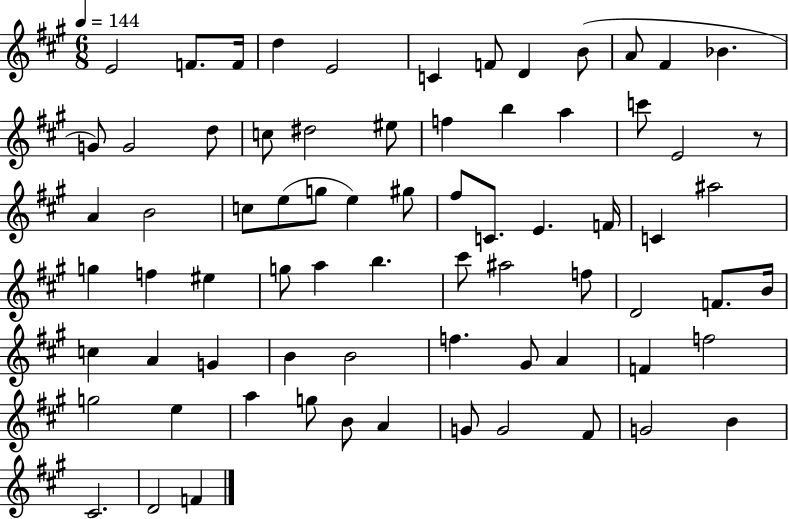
E4/h F4/e. F4/s D5/q E4/h C4/q F4/e D4/q B4/e A4/e F#4/q Bb4/q. G4/e G4/h D5/e C5/e D#5/h E#5/e F5/q B5/q A5/q C6/e E4/h R/e A4/q B4/h C5/e E5/e G5/e E5/q G#5/e F#5/e C4/e. E4/q. F4/s C4/q A#5/h G5/q F5/q E#5/q G5/e A5/q B5/q. C#6/e A#5/h F5/e D4/h F4/e. B4/s C5/q A4/q G4/q B4/q B4/h F5/q. G#4/e A4/q F4/q F5/h G5/h E5/q A5/q G5/e B4/e A4/q G4/e G4/h F#4/e G4/h B4/q C#4/h. D4/h F4/q